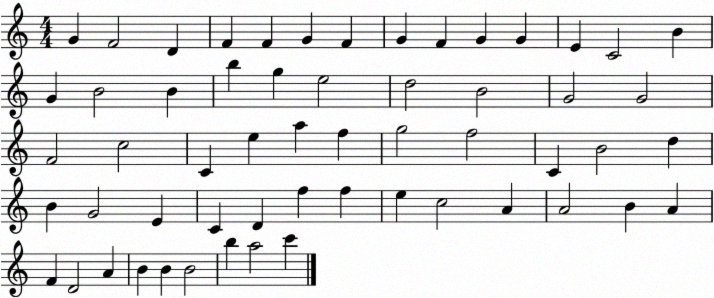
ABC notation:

X:1
T:
M:4/4
L:1/8
K:C
G2 F4 D2 | F2 F2 G2 F2 | G2 F2 G2 G2 | E2 C4 B2 |
G2 B4 B2 | b2 g2 e4 | d4 B4 | G4 G4 |
F4 c4 | C2 e2 a2 f2 | g4 f4 | C2 B4 d2 |
B2 G4 E2 | C2 D2 f2 f2 | e2 c4 A2 | A4 B2 A2 |
F2 D4 A2 | B2 B2 B4 | b2 a4 c'2 |]